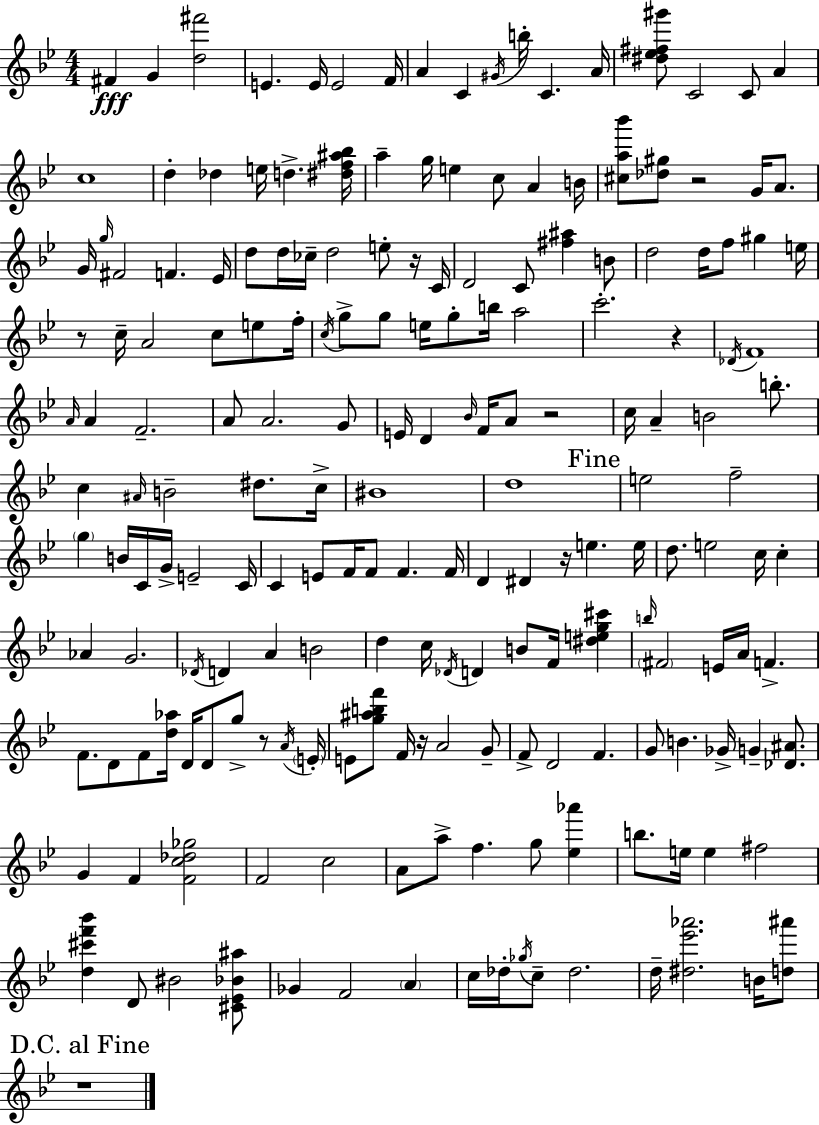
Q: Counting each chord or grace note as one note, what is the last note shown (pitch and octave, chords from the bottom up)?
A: [D5,A#6]